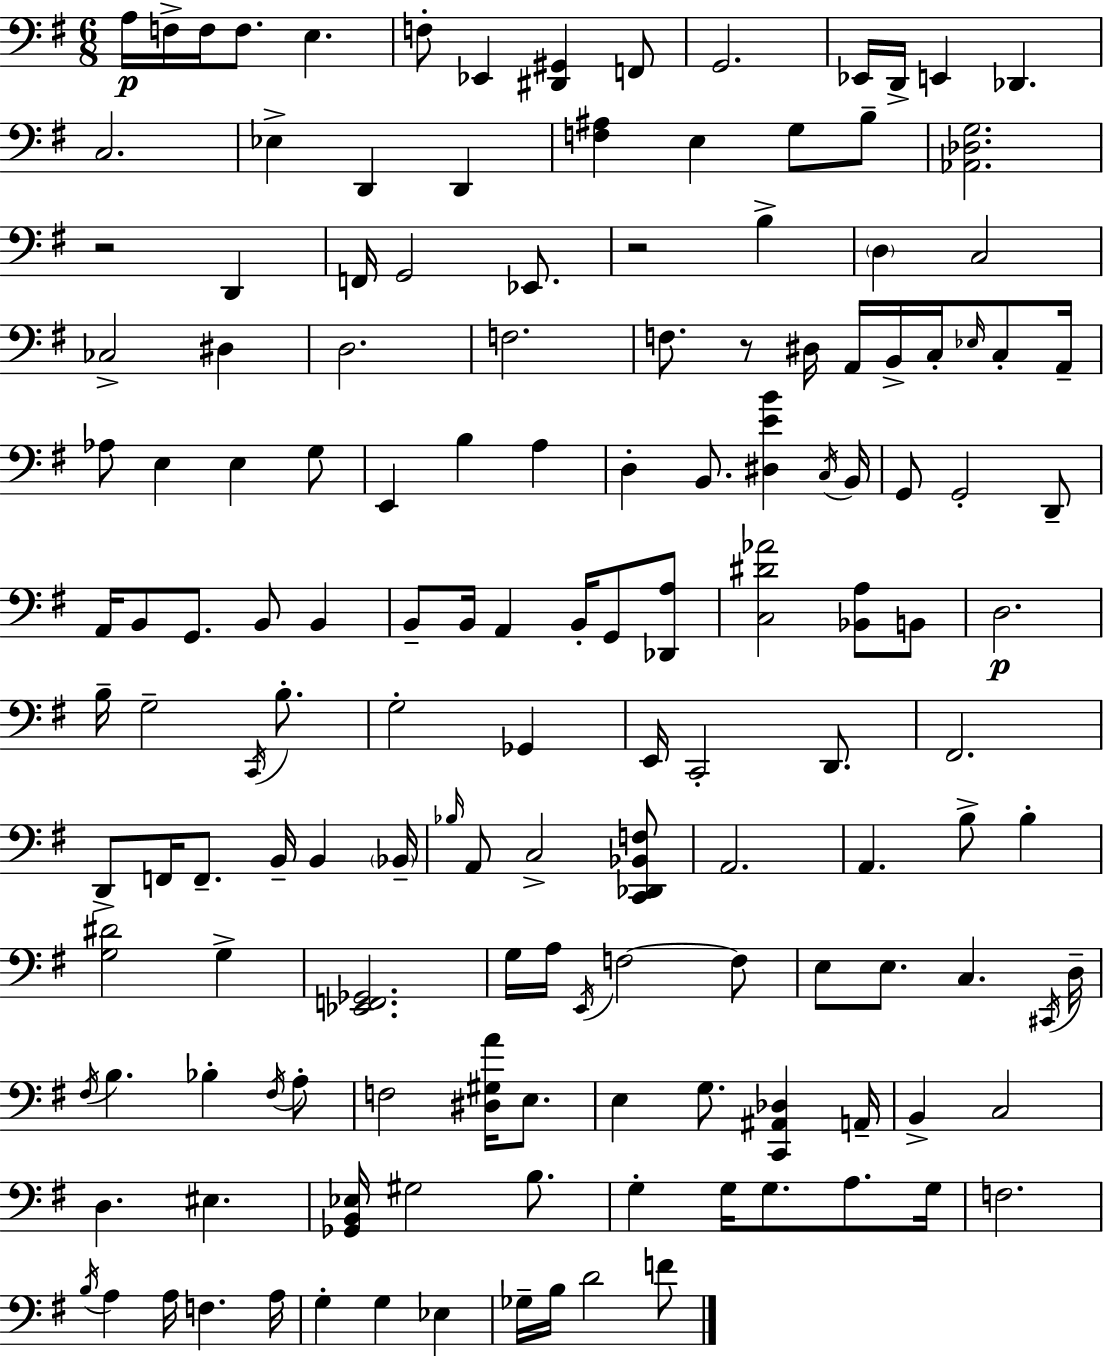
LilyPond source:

{
  \clef bass
  \numericTimeSignature
  \time 6/8
  \key e \minor
  a16\p f16-> f16 f8. e4. | f8-. ees,4 <dis, gis,>4 f,8 | g,2. | ees,16 d,16-> e,4 des,4. | \break c2. | ees4-> d,4 d,4 | <f ais>4 e4 g8 b8-- | <aes, des g>2. | \break r2 d,4 | f,16 g,2 ees,8. | r2 b4-> | \parenthesize d4 c2 | \break ces2-> dis4 | d2. | f2. | f8. r8 dis16 a,16 b,16-> c16-. \grace { ees16 } c8-. a,16-- | \break aes8 e4 e4 g8 | e,4 b4 a4 | d4-. b,8. <dis e' b'>4 \acciaccatura { c16 } b,16 | g,8 g,2-. d,8-- | \break a,16 b,8 g,8. b,8 b,4 | b,8-- b,16 a,4 b,16-. g,8 <des, a>8 | <c dis' aes'>2 <bes, a>8 b,8 | d2.\p | \break b16-- g2-- \acciaccatura { c,16 } b8.-. | g2-. ges,4 | e,16 c,2-. d,8. | fis,2. | \break d,8-> f,16 f,8.-- b,16-- b,4 \parenthesize bes,16-- | \grace { bes16 } a,8 c2-> <c, des, bes, f>8 | a,2. | a,4. b8-> b4-. | \break <g dis'>2 g4-> | <ees, f, ges,>2. | g16 a16 \acciaccatura { e,16 } f2~ f8 | e8 e8. c4. \acciaccatura { cis,16 } d16-- | \break \acciaccatura { fis16 } b4. bes4-. \acciaccatura { fis16 } a8-. | f2 <dis gis a'>16 e8. | e4 g8. <c, ais, des>4 a,16-- | b,4-> c2 | \break d4. eis4. | <ges, b, ees>16 gis2 b8. | g4-. g16 g8. a8. g16 | f2. | \break \acciaccatura { b16 } a4 a16 f4. a16 | g4-. g4 ees4 | ges16-- b16 d'2 f'8 | \bar "|."
}